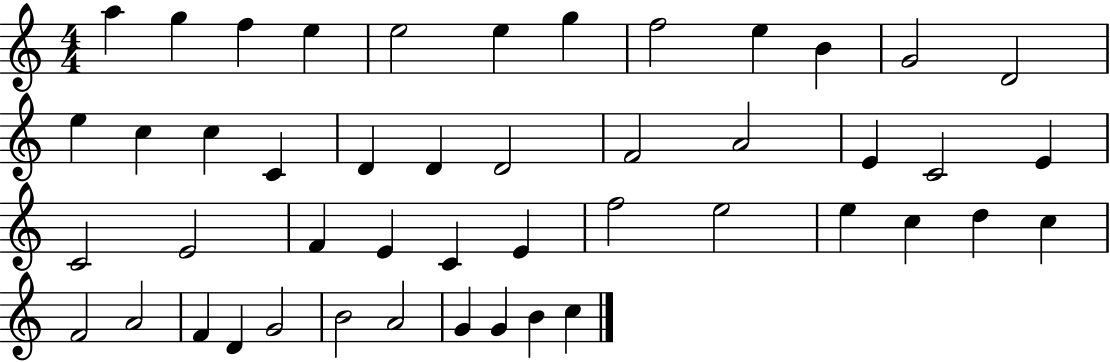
{
  \clef treble
  \numericTimeSignature
  \time 4/4
  \key c \major
  a''4 g''4 f''4 e''4 | e''2 e''4 g''4 | f''2 e''4 b'4 | g'2 d'2 | \break e''4 c''4 c''4 c'4 | d'4 d'4 d'2 | f'2 a'2 | e'4 c'2 e'4 | \break c'2 e'2 | f'4 e'4 c'4 e'4 | f''2 e''2 | e''4 c''4 d''4 c''4 | \break f'2 a'2 | f'4 d'4 g'2 | b'2 a'2 | g'4 g'4 b'4 c''4 | \break \bar "|."
}